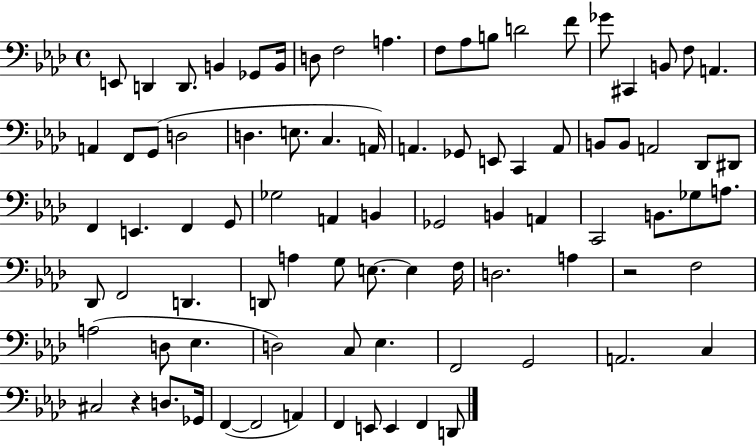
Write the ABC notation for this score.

X:1
T:
M:C
L:1/8
K:Ab clef=bass
=E,, =D,,2 =D,,3/2 =B,,2 _G,, =B,,/2 | =D, F,4 =A,3 | F, A, =B, =D4 F | _G ^C,,2 =B,, F, =A,,3 |
=A,,2 F,, (G,, =D,4 | =D,3 =E,3/2 C,3 =A,,/2) | =A,,3 _G,, =E,, C,,2 =A,, | =B,, =B,, =A,,4 D,, ^D,, |
F,,2 =E,,3 F,,2 G,, | _G,4 =A,,2 =B,,2 | _G,,4 =B,,2 =A,,2 | C,,4 =B,,3/2 _G, =A,3/2 |
D,, F,,4 =D,,3 | =D,, =A,2 G, =E,3/2- =E,2 F,/2 | =D,6 =A,2 | z4 F,4 |
(=A,4 =D, E,3 | =D,4) C, E,3 | F,,4 G,,4 | =A,,6 C,2 |
^C,4 z2 =D,3/2 _G,,/2 | (F,,2- F,,4 =A,,2) | F,,2 =E,, =E,,2 F,,2 =D,, |]